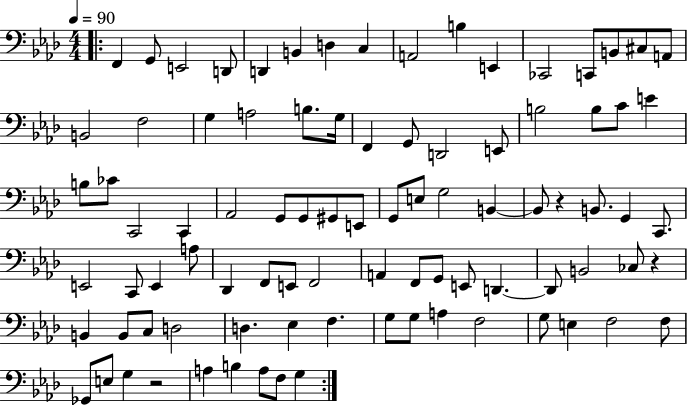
{
  \clef bass
  \numericTimeSignature
  \time 4/4
  \key aes \major
  \tempo 4 = 90
  \repeat volta 2 { \bar ".|:" f,4 g,8 e,2 d,8 | d,4 b,4 d4 c4 | a,2 b4 e,4 | ces,2 c,8 b,8 cis8 a,8 | \break b,2 f2 | g4 a2 b8. g16 | f,4 g,8 d,2 e,8 | b2 b8 c'8 e'4 | \break b8 ces'8 c,2 c,4 | aes,2 g,8 g,8 gis,8 e,8 | g,8 e8 g2 b,4~ | b,8 r4 b,8. g,4 c,8. | \break e,2 c,8 e,4 a8 | des,4 f,8 e,8 f,2 | a,4 f,8 g,8 e,8 d,4.~ | d,8 b,2 ces8 r4 | \break b,4 b,8 c8 d2 | d4. ees4 f4. | g8 g8 a4 f2 | g8 e4 f2 f8 | \break ges,8 e8 g4 r2 | a4 b4 a8 f8 g4 | }
}